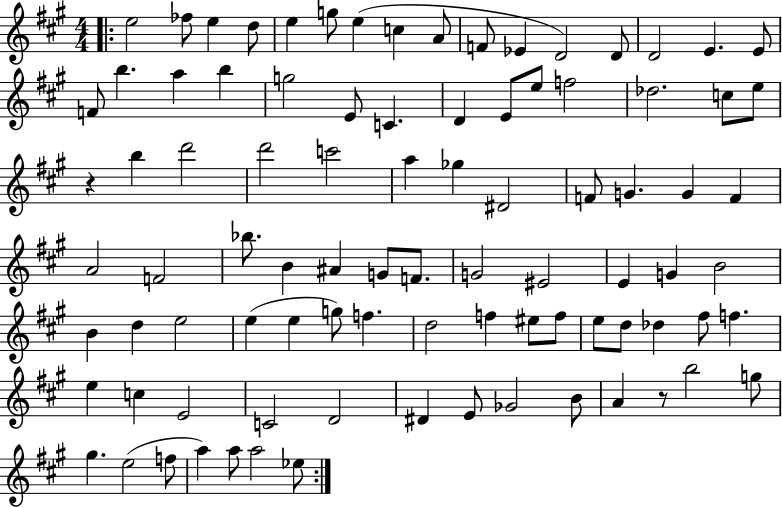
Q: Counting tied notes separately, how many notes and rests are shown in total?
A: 90